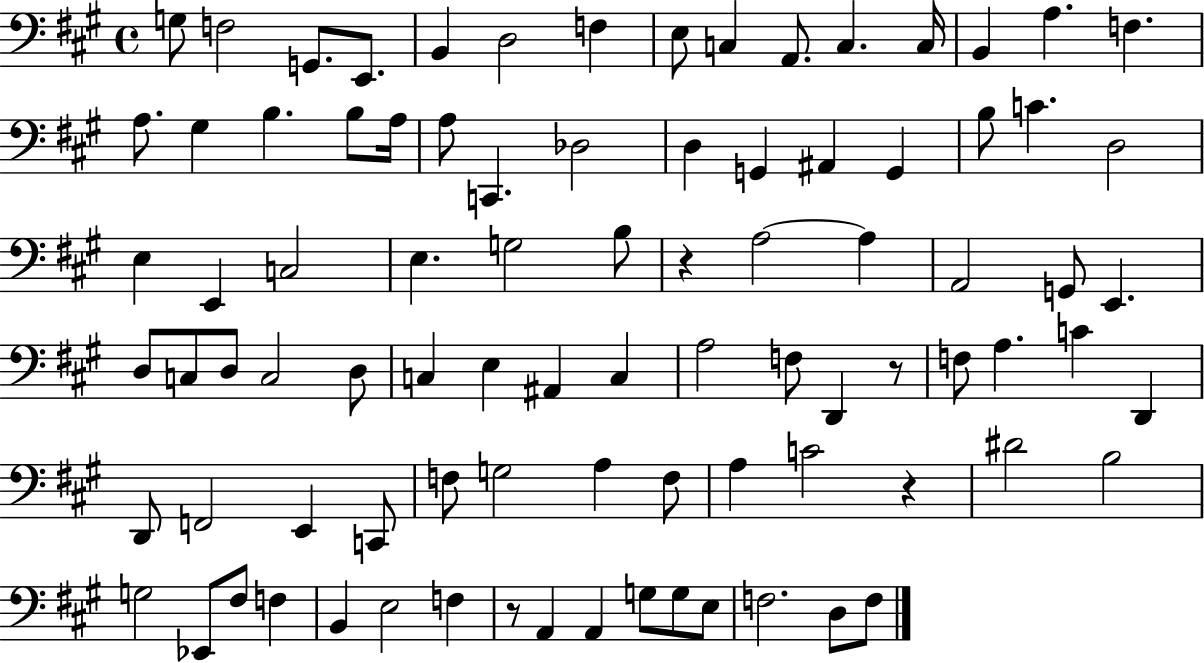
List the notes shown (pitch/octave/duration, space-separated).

G3/e F3/h G2/e. E2/e. B2/q D3/h F3/q E3/e C3/q A2/e. C3/q. C3/s B2/q A3/q. F3/q. A3/e. G#3/q B3/q. B3/e A3/s A3/e C2/q. Db3/h D3/q G2/q A#2/q G2/q B3/e C4/q. D3/h E3/q E2/q C3/h E3/q. G3/h B3/e R/q A3/h A3/q A2/h G2/e E2/q. D3/e C3/e D3/e C3/h D3/e C3/q E3/q A#2/q C3/q A3/h F3/e D2/q R/e F3/e A3/q. C4/q D2/q D2/e F2/h E2/q C2/e F3/e G3/h A3/q F3/e A3/q C4/h R/q D#4/h B3/h G3/h Eb2/e F#3/e F3/q B2/q E3/h F3/q R/e A2/q A2/q G3/e G3/e E3/e F3/h. D3/e F3/e